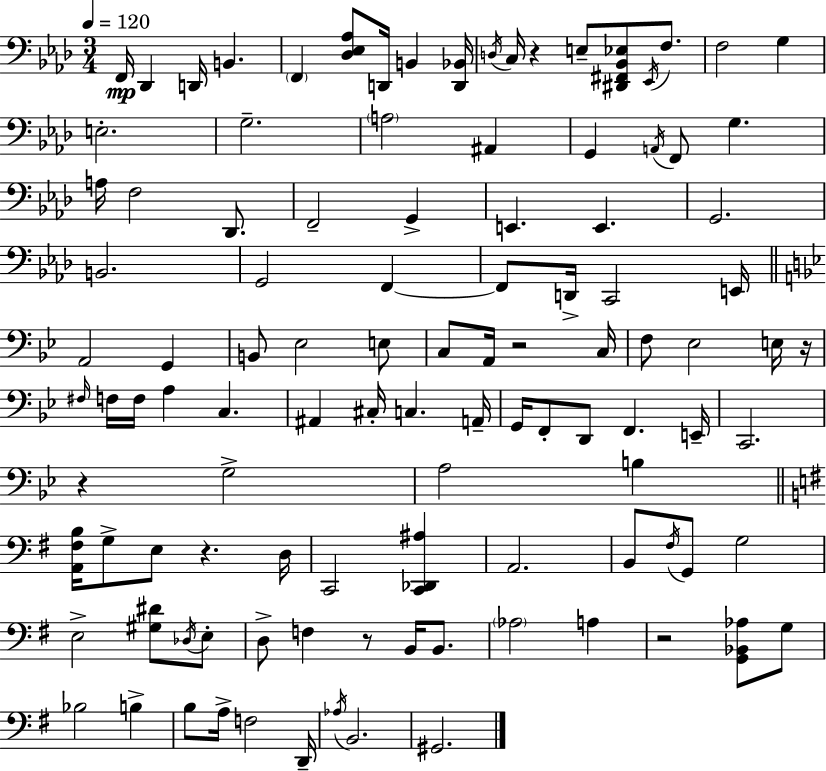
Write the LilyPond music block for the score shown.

{
  \clef bass
  \numericTimeSignature
  \time 3/4
  \key aes \major
  \tempo 4 = 120
  f,16\mp des,4 d,16 b,4. | \parenthesize f,4 <des ees aes>8 d,16 b,4 <d, bes,>16 | \acciaccatura { d16 } c16 r4 e8-- <dis, fis, bes, ees>8 \acciaccatura { ees,16 } f8. | f2 g4 | \break e2.-. | g2.-- | \parenthesize a2 ais,4 | g,4 \acciaccatura { a,16 } f,8 g4. | \break a16 f2 des,8. | f,2-- g,4-> | e,4. e,4. | g,2. | \break b,2. | g,2 f,4~ | f,8 d,16-> c,2 e,16 | \bar "||" \break \key bes \major a,2 g,4 | b,8 ees2 e8 | c8 a,16 r2 c16 | f8 ees2 e16 r16 | \break \grace { fis16 } f16 f16 a4 c4. | ais,4 cis16-. c4. a,16-- | g,16 f,8-. d,8 f,4. e,16-- | c,2. | \break r4 g2-> | a2 b4 | \bar "||" \break \key g \major <a, fis b>16 g8-> e8 r4. d16 | c,2 <c, des, ais>4 | a,2. | b,8 \acciaccatura { fis16 } g,8 g2 | \break e2-> <gis dis'>8 \acciaccatura { des16 } e8-. | d8-> f4 r8 b,16 b,8. | \parenthesize aes2 a4 | r2 <g, bes, aes>8 g8 | \break bes2 b4-> | b8 a16-> f2 d,16-- | \acciaccatura { aes16 } b,2. | gis,2. | \break \bar "|."
}